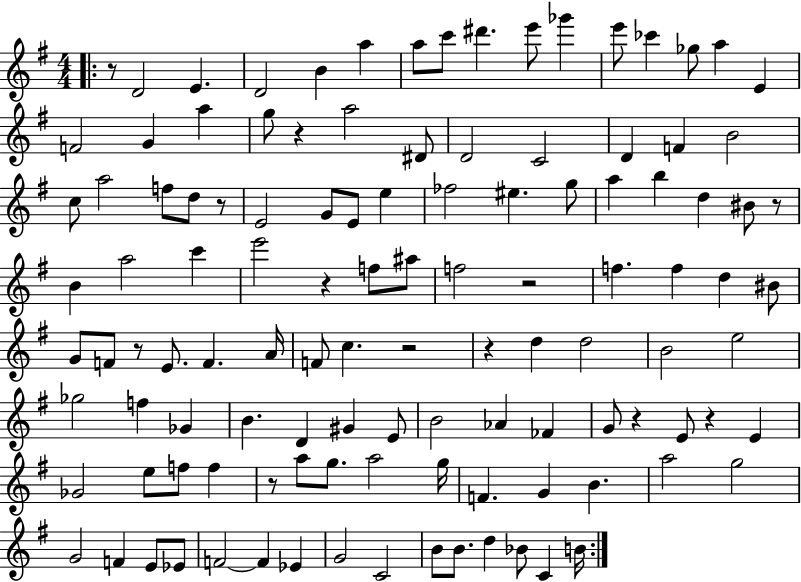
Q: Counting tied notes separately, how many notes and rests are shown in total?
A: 116